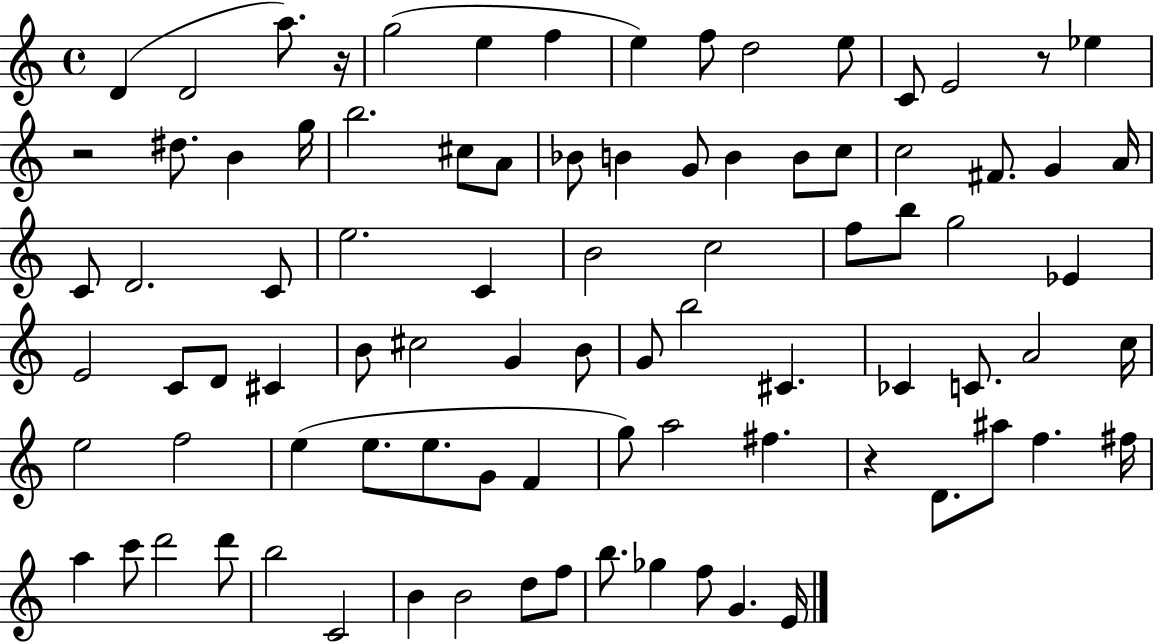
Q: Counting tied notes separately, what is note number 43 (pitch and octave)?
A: D4